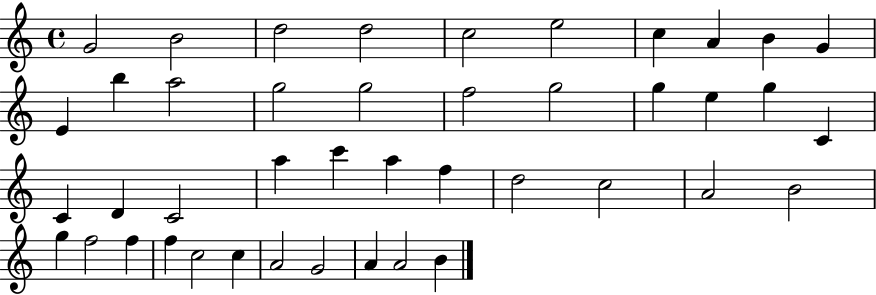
{
  \clef treble
  \time 4/4
  \defaultTimeSignature
  \key c \major
  g'2 b'2 | d''2 d''2 | c''2 e''2 | c''4 a'4 b'4 g'4 | \break e'4 b''4 a''2 | g''2 g''2 | f''2 g''2 | g''4 e''4 g''4 c'4 | \break c'4 d'4 c'2 | a''4 c'''4 a''4 f''4 | d''2 c''2 | a'2 b'2 | \break g''4 f''2 f''4 | f''4 c''2 c''4 | a'2 g'2 | a'4 a'2 b'4 | \break \bar "|."
}